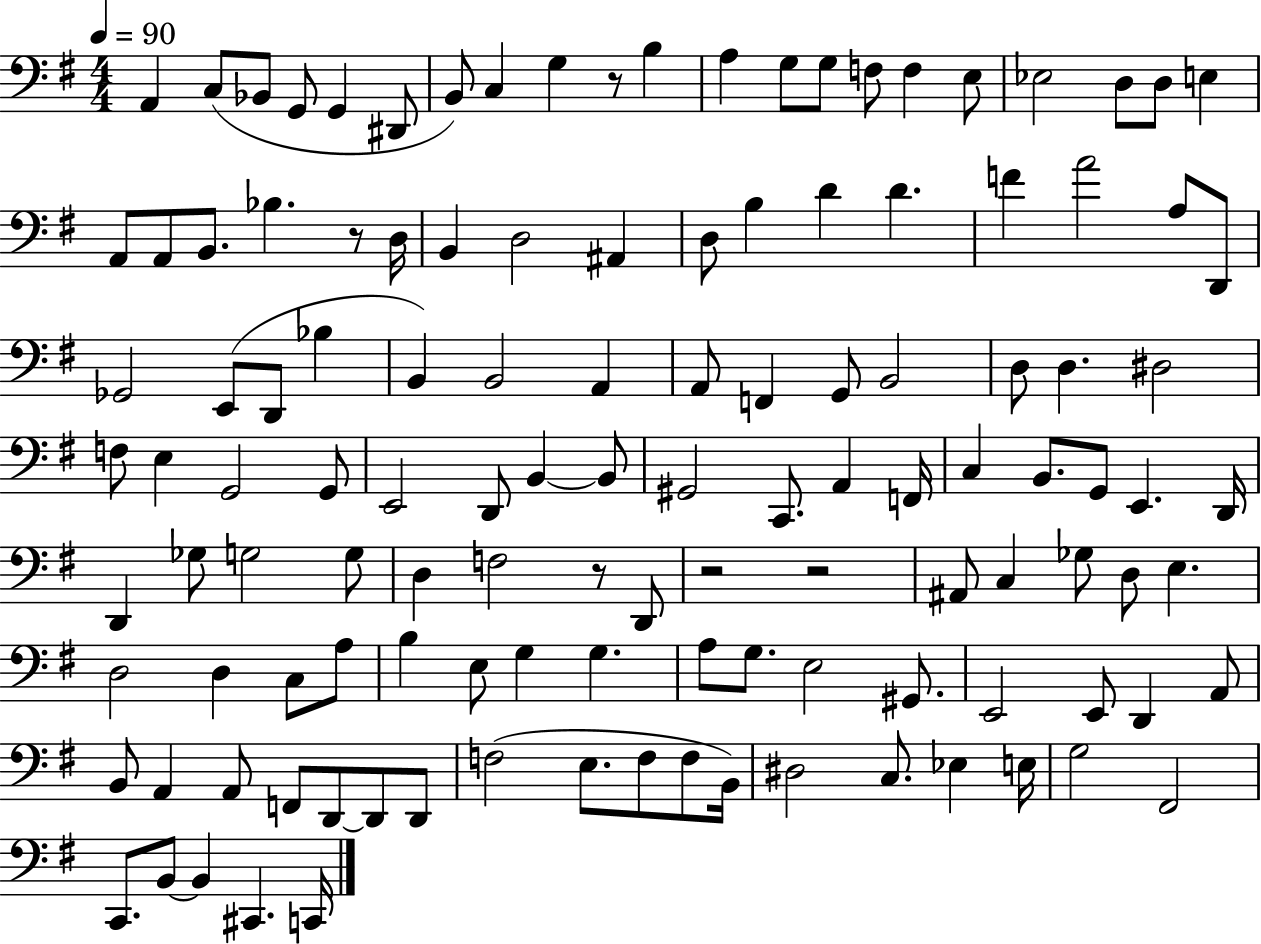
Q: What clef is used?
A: bass